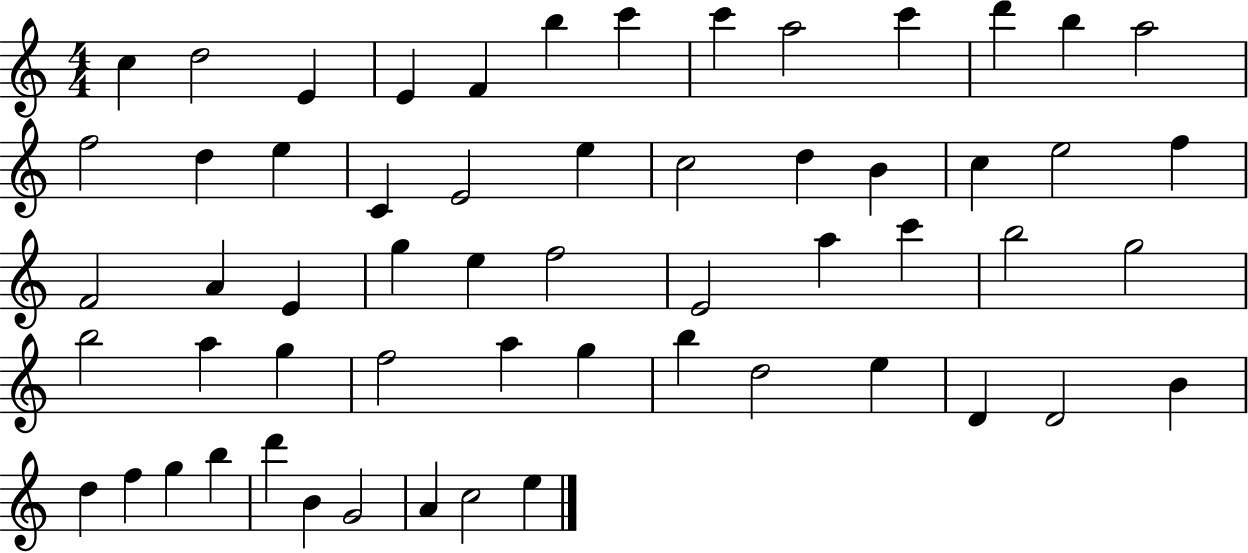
{
  \clef treble
  \numericTimeSignature
  \time 4/4
  \key c \major
  c''4 d''2 e'4 | e'4 f'4 b''4 c'''4 | c'''4 a''2 c'''4 | d'''4 b''4 a''2 | \break f''2 d''4 e''4 | c'4 e'2 e''4 | c''2 d''4 b'4 | c''4 e''2 f''4 | \break f'2 a'4 e'4 | g''4 e''4 f''2 | e'2 a''4 c'''4 | b''2 g''2 | \break b''2 a''4 g''4 | f''2 a''4 g''4 | b''4 d''2 e''4 | d'4 d'2 b'4 | \break d''4 f''4 g''4 b''4 | d'''4 b'4 g'2 | a'4 c''2 e''4 | \bar "|."
}